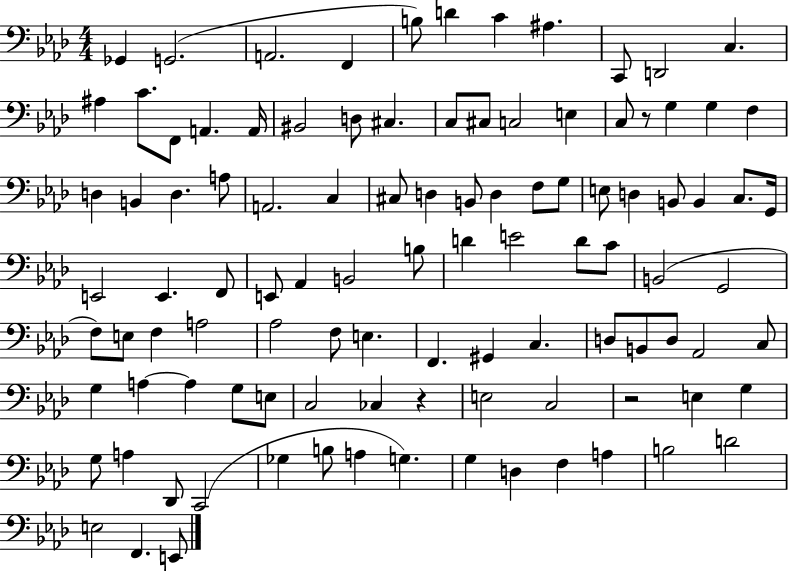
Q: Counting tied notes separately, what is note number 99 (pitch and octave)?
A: E3